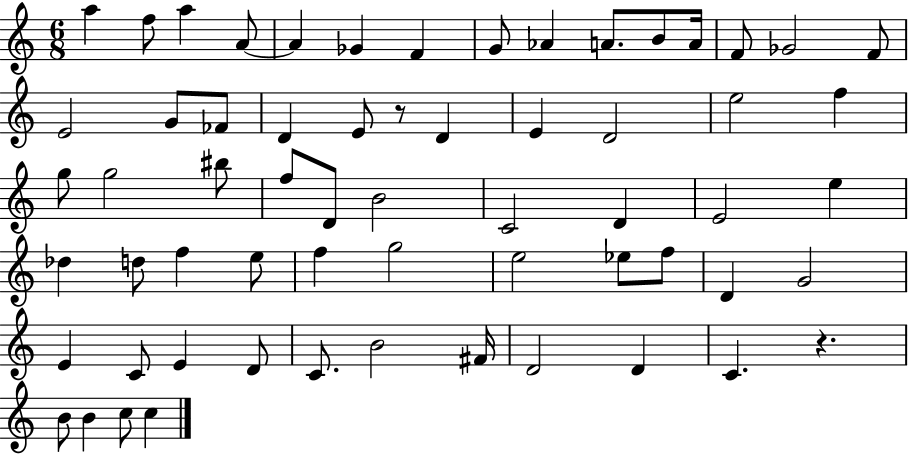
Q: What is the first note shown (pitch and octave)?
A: A5